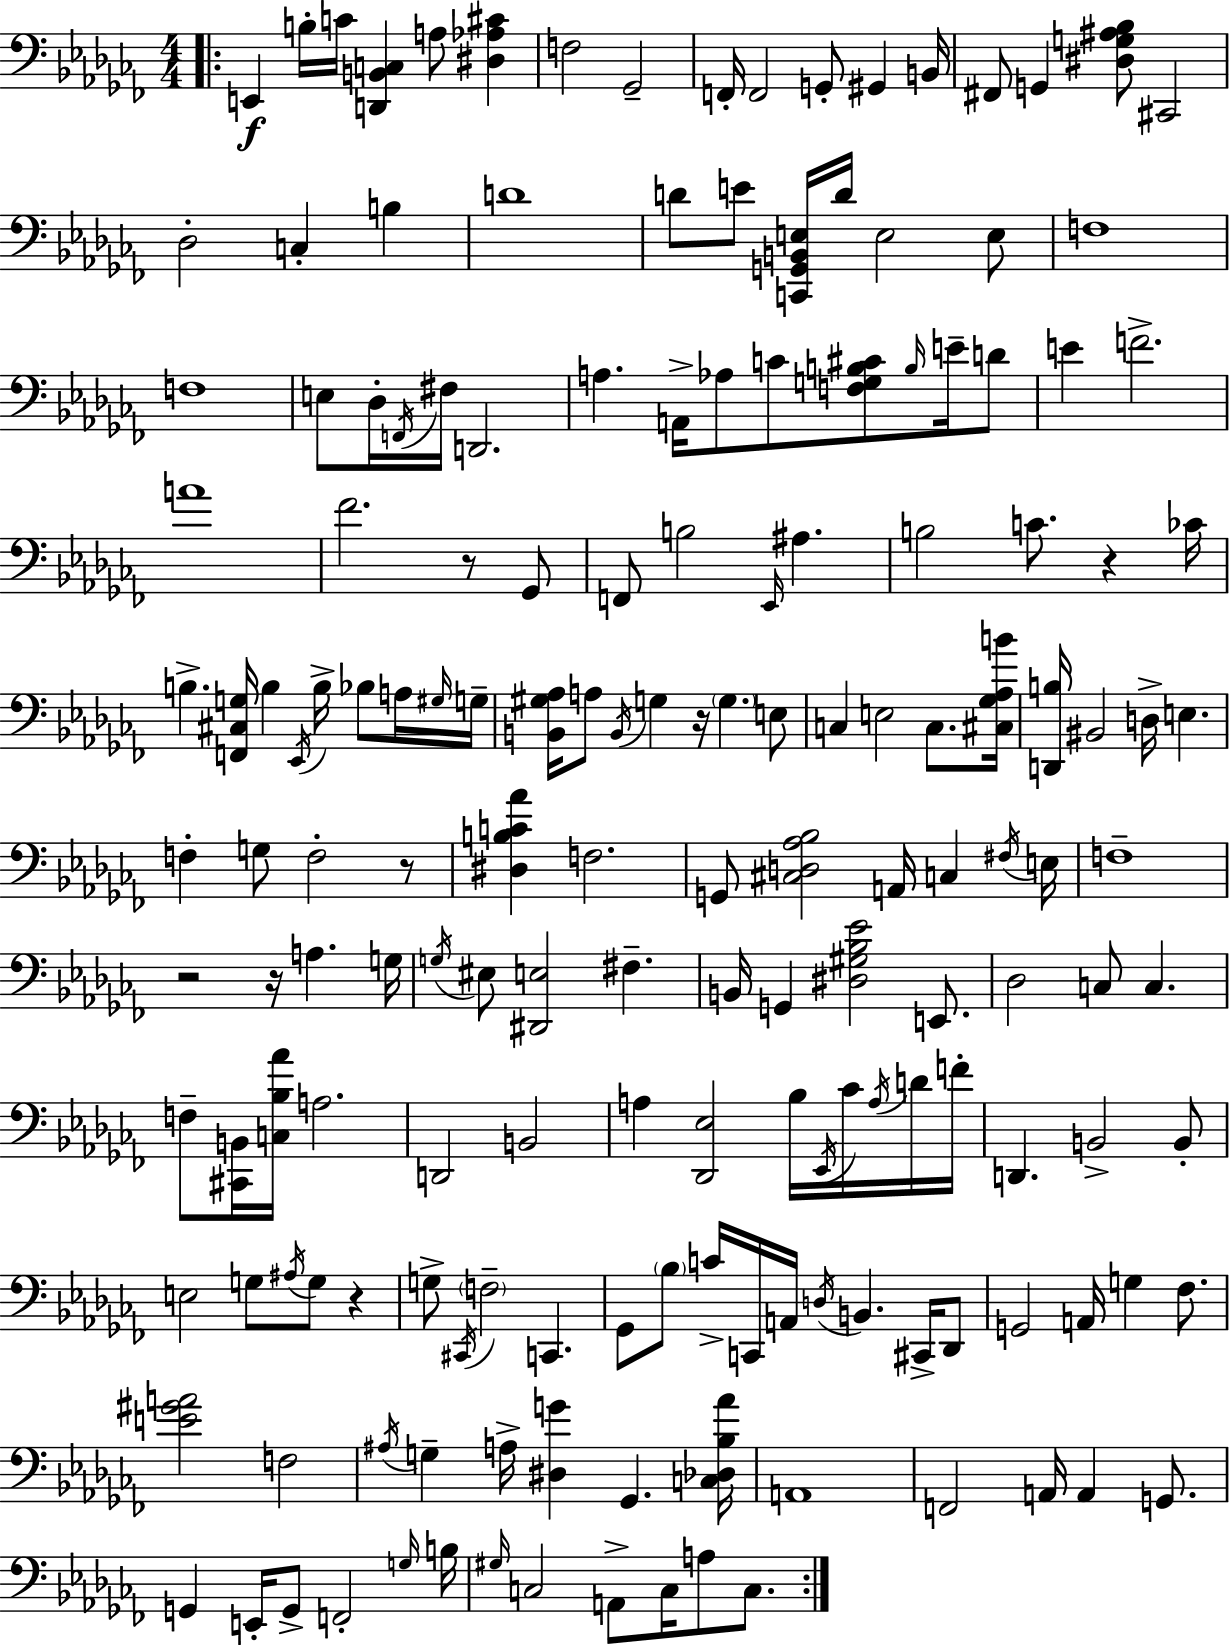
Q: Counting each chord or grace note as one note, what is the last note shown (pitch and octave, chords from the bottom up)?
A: C3